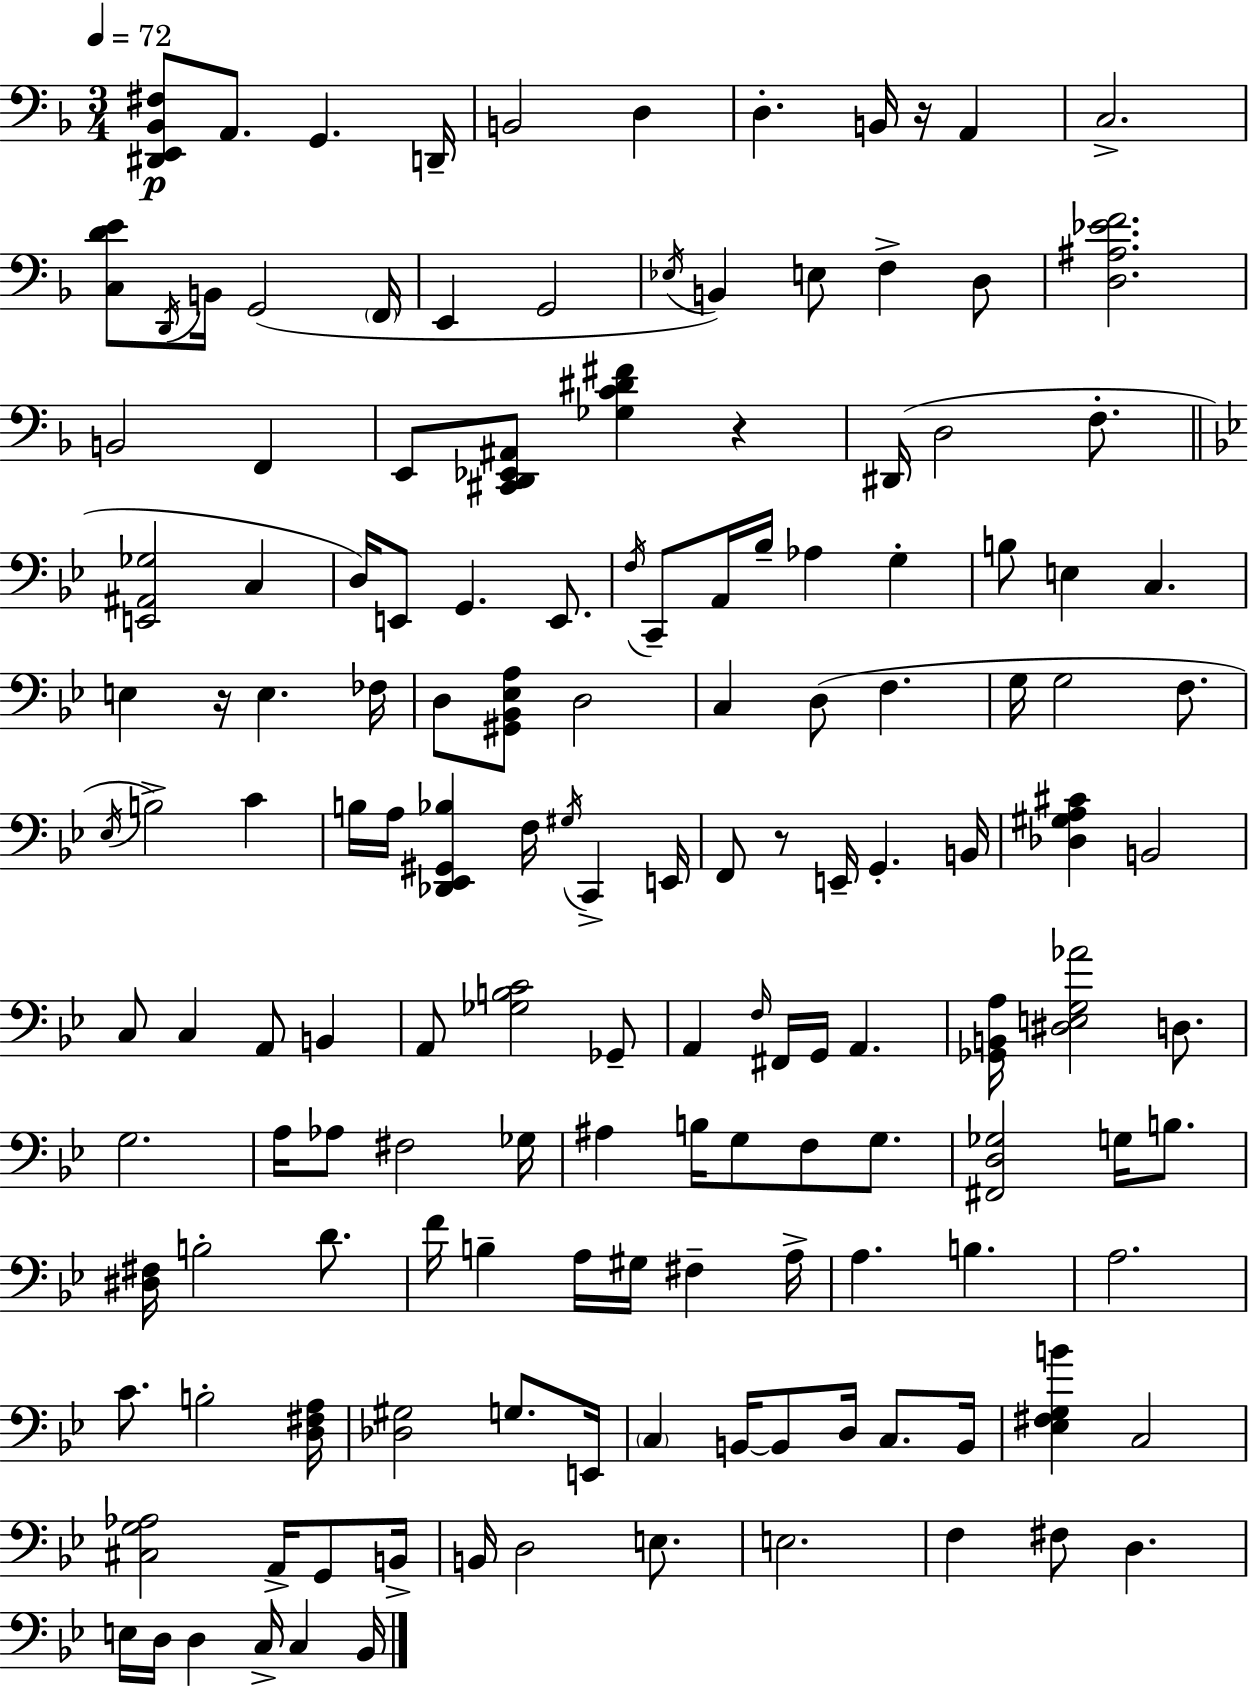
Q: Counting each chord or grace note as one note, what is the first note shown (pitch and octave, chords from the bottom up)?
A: [D#2,E2,Bb2,F#3]